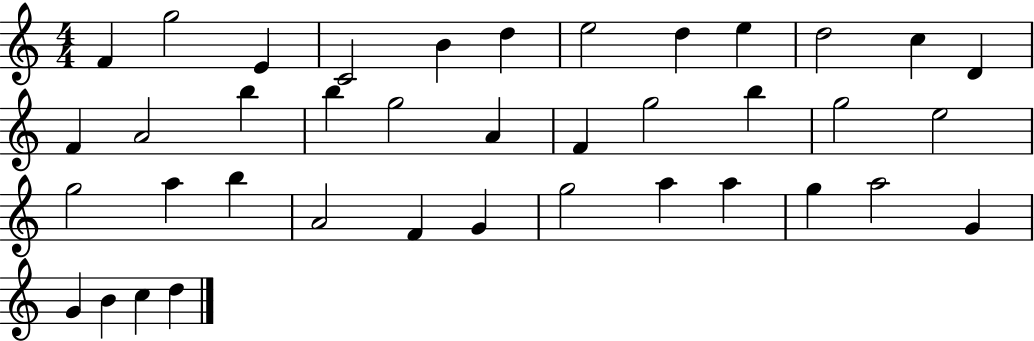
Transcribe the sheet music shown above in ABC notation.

X:1
T:
M:4/4
L:1/8
K:C
F2 g4 E2 | C4 B2 d2 | e4 d2 e2 | d4 c2 D2 |
F2 A4 b2 | b2 g4 A2 | F2 g4 b2 | g4 e4 |
g4 a2 b2 | A4 F2 G2 | g4 a2 a2 | g2 a4 G2 |
G2 B2 c2 d2 |]